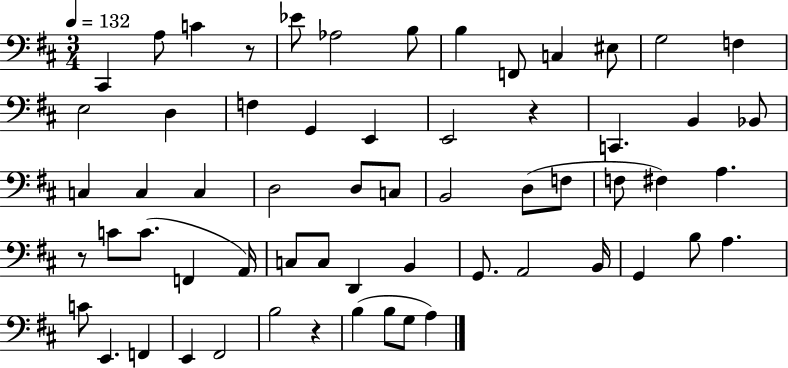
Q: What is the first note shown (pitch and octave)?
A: C#2